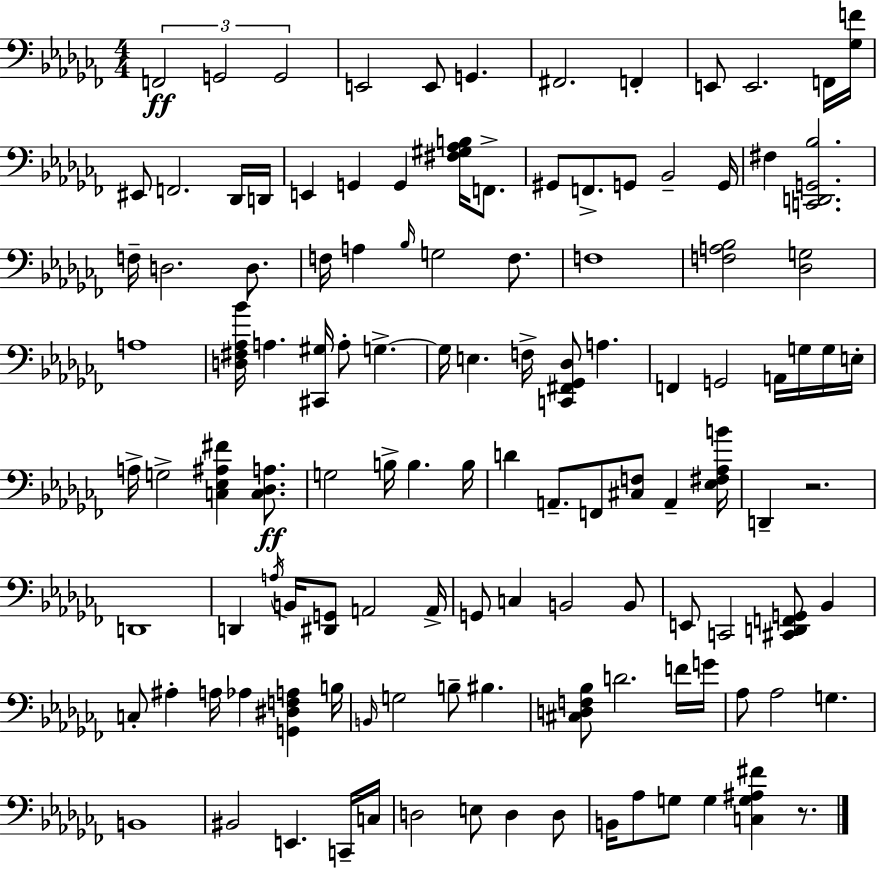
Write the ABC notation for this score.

X:1
T:
M:4/4
L:1/8
K:Abm clef=bass
(3!ff!=F,,4 =G,,4 =G,,4 | =E,,4 =E,, =G,,3 | ^F,,6 .=F,,2 | =E,, =E,,6 =F,,/2 [G,=F]/2 |
^E,, =F,,6 D,,/2 =D,,/2 | =E,,2 =G,,2 =G,,2 [^F,^G,A,=B,]/2 !accent!=F,,3/2 | ^G,, !accent!=F,,3/2 =G,, !tenuto!B,,4 =G,,/2 | ^F,2 [=C,,=D,,=G,,B,]6 |
!tenuto!=F,/2 =D,6 =D,3/2 | =F,/2 =A,2 {B,/2} =G,4 =F,3/2 | =F,8 | [=F,=A,B,]4 [D,=G,]4 |
=A,8 | [=D,^F,A,B]/2 =A,3 [^C,,^G,]/2 .=A, !accent!=G,3- | =G,/2 =E,3 !accent!=F,/2 [=C,,^F,,_G,,D,] =A,3 | =F,,2 =G,,4 =A,,/2 =G,/2 =G,/2 .=E,/2 |
!accent!=A,/2 !accent!=G,4 [=C,E,^A,^F]2 !ff![=C,D,=A,]3/2 | =G,4 !accent!=B,/2 =B,3 =B,/2 | =D2 !tenuto!=A,,3/2 =F,, [^C,=F,] !tenuto!=A,,2 [E,^F,_A,=B]/2 | !tenuto!=D,,2 z6 |
=D,,8 | =D,,2 {/=A,/2} =B,,/2 [^D,,=G,,] =A,,4 !accent!=A,,/2 | =G,, =C,2 =B,,4 =B,, | =E,, =C,,4 [^C,,=D,,=F,,=G,,] B,,2 |
.=C, .^A,2 =A,/2 _A,2 [=G,,^D,=F,=A,]2 =B,/2 | {=B,,/2} =G,4 !tenuto!=B, ^B,3 | [^C,=D,=F,B,] =D6 =F/2 =G/2 | A, A,4 =G,3 |
=B,,8 | ^B,,4 =E,,3 !tenuto!=C,,/2 =C,/2 | =D,4 =E, =D,2 =D, | =B,,/2 A, =G, =G,2 [=C,=G,^A,^F]2 z3/2 |]